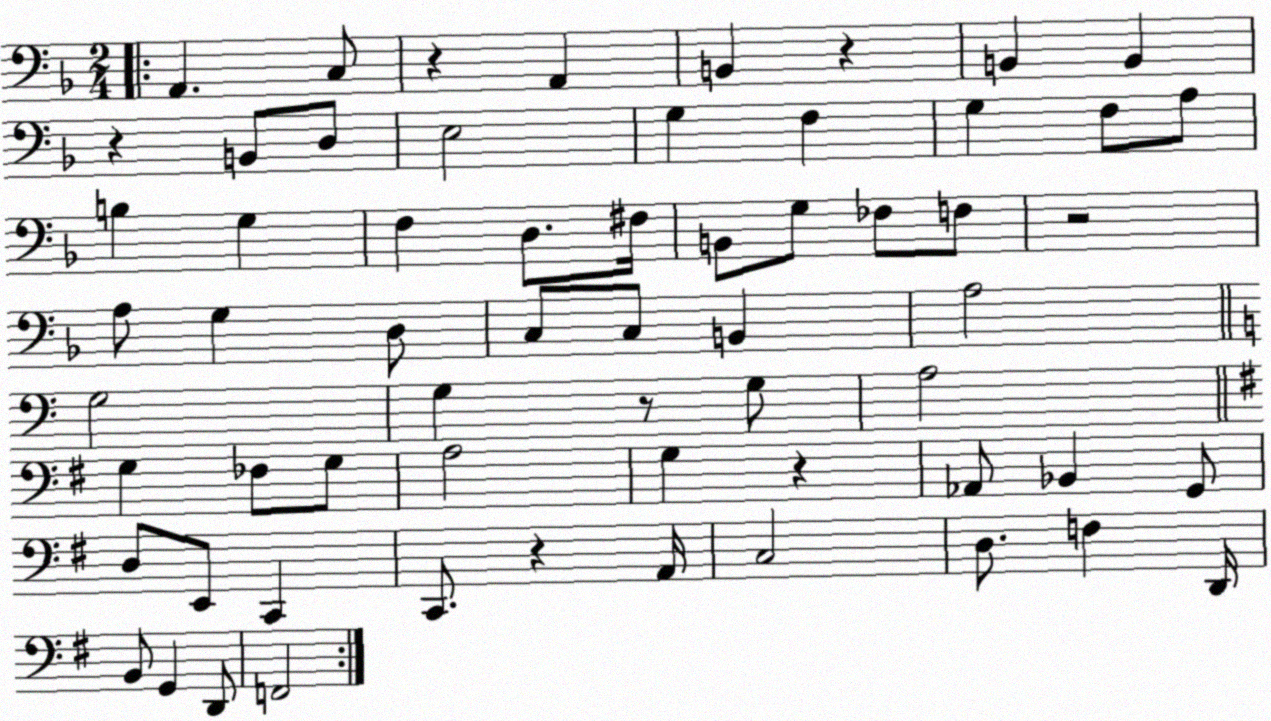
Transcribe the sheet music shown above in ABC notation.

X:1
T:
M:2/4
L:1/8
K:F clef=bass
|: A,,3 C, | z2 A,,2 | =B,,2 z2 | =B,,2 =B,,2 |
z2 =B,, D, | E,4 | G,2 F,2 | G,2 F, A, |
=B,2 G,2 | F,2 D,3/2 ^F,/2 | =B,, G, _F, =F, | z4 |
A, G,2 D, | C, C, =B,,2 | A,4 ||
K:C clef=bass
G,4 | G,2 z G, | A,4 ||
K:Em clef=bass
G,2 _F, G, | A,4 | G,2 z2 | _A,, _B,,2 G,, |
D, E,, C,,2 | C,,3/2 z2 A,,/2 | C,4 | D,3/2 =F,2 D,,/2 |
B,, G,,2 D,, | =F,,4 :|